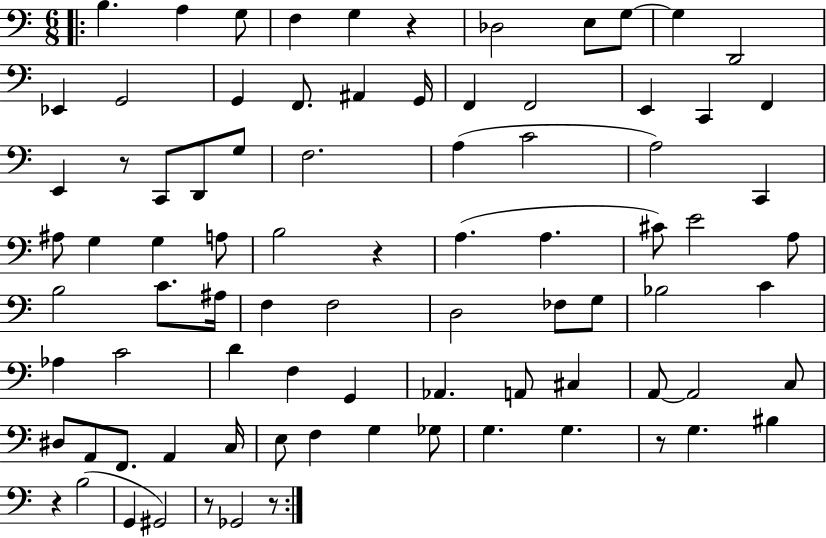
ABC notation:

X:1
T:
M:6/8
L:1/8
K:C clef=bass
|: B,3 A,2 G, | F,2 G,2 z2 | _D,4 E, G,- | G,2 D,,4 |
_E,,2 G,,4 | G,,2 F,,3/2 ^A,,2 G,,/2 | F,,2 F,,4 | E,,2 C,,2 F,,2 |
E,,2 z C,, D,, G, | F,6 | (A,2 C4 | A,4) C,,2 |
^A, G,2 G,2 =A, | B,4 z2 | (A,3 A,3 | ^C) E4 A, |
B,4 C3/2 ^A,/2 | F,2 F,4 | D,4 _F, G, | _B,4 C2 |
_A,2 C4 | D2 F,2 G,,2 | _A,,3 =A,, ^C,2 | A,,- A,,4 C, |
^D, A,, F,,3/2 A,,2 C,/2 | E, F,2 G,2 _G, | G,3 G,3 | z G,3 ^B,2 |
z2 (B,4 | G,,2 ^G,,4) | z _G,,4 z :|